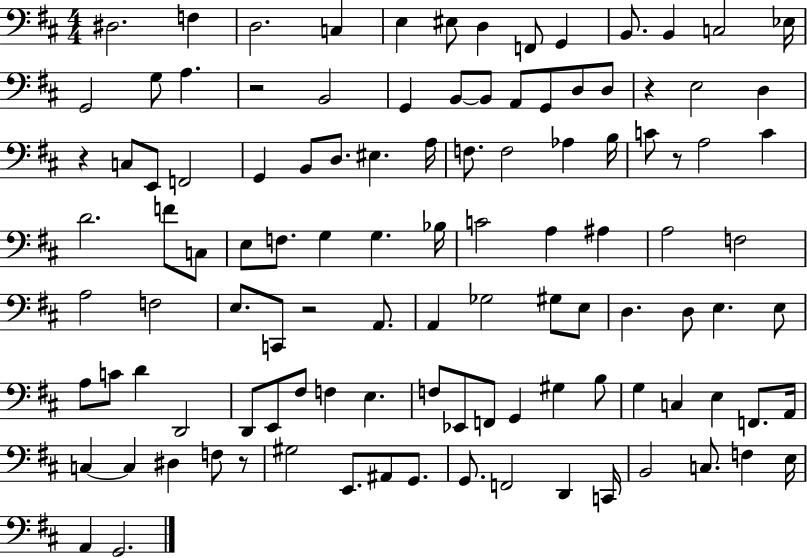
D#3/h. F3/q D3/h. C3/q E3/q E#3/e D3/q F2/e G2/q B2/e. B2/q C3/h Eb3/s G2/h G3/e A3/q. R/h B2/h G2/q B2/e B2/e A2/e G2/e D3/e D3/e R/q E3/h D3/q R/q C3/e E2/e F2/h G2/q B2/e D3/e. E#3/q. A3/s F3/e. F3/h Ab3/q B3/s C4/e R/e A3/h C4/q D4/h. F4/e C3/e E3/e F3/e. G3/q G3/q. Bb3/s C4/h A3/q A#3/q A3/h F3/h A3/h F3/h E3/e. C2/e R/h A2/e. A2/q Gb3/h G#3/e E3/e D3/q. D3/e E3/q. E3/e A3/e C4/e D4/q D2/h D2/e E2/e F#3/e F3/q E3/q. F3/e Eb2/e F2/e G2/q G#3/q B3/e G3/q C3/q E3/q F2/e. A2/s C3/q C3/q D#3/q F3/e R/e G#3/h E2/e. A#2/e G2/e. G2/e. F2/h D2/q C2/s B2/h C3/e. F3/q E3/s A2/q G2/h.